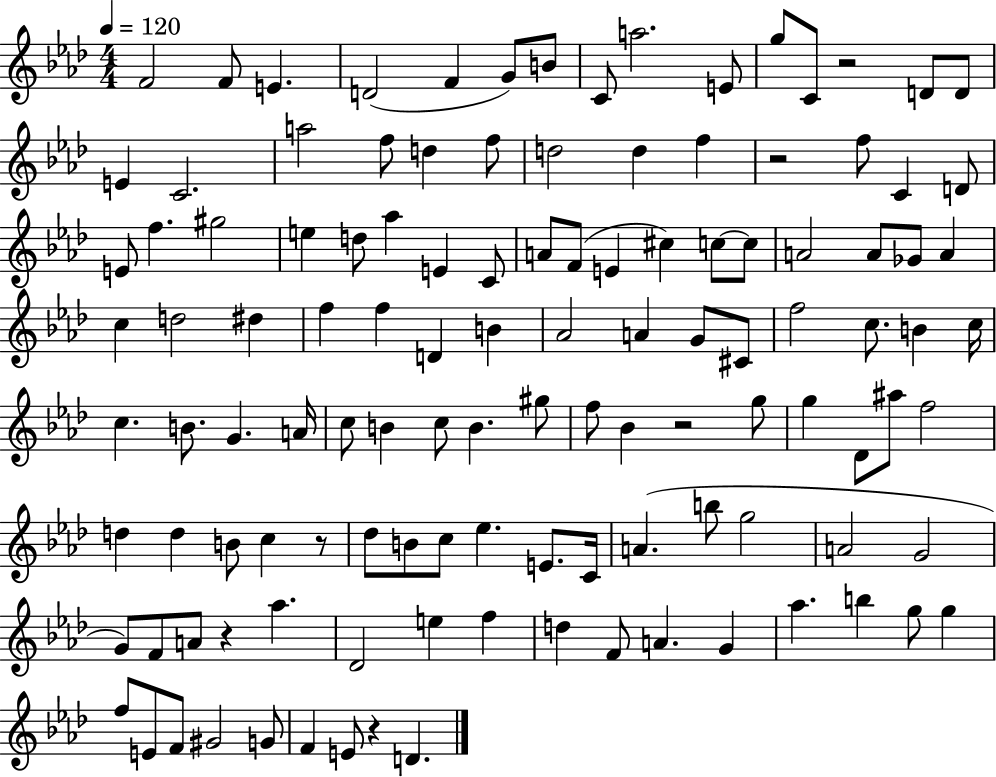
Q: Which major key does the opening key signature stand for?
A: Ab major